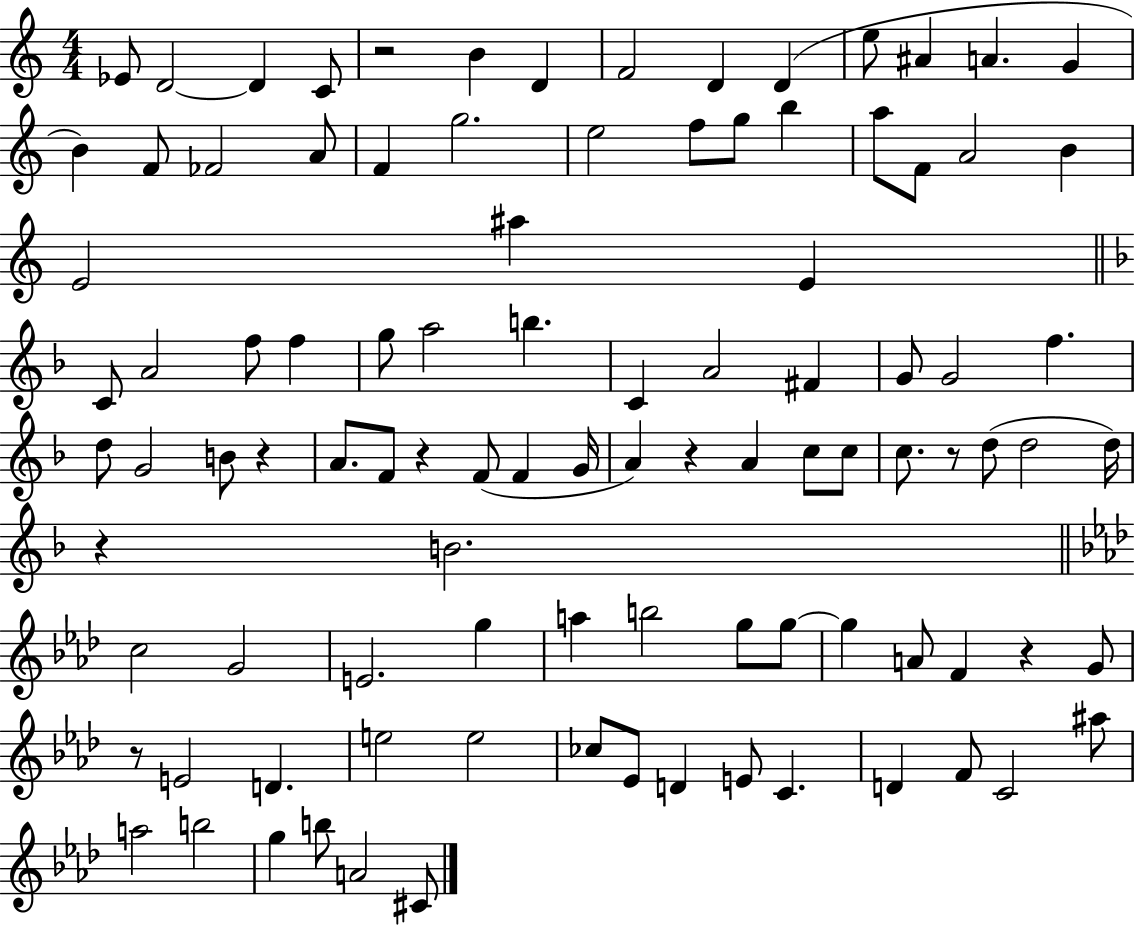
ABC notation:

X:1
T:
M:4/4
L:1/8
K:C
_E D4- D2 C | z4 B2 D2 | F4 D2 (D2 | e ^A2 =A3 G2 |
B2) F _F4 A | F2 g6 | e4 f g b2 | a F A4 B2 |
E4 ^a2 E2 ||
K:Dm
C A4 f f2 | g a4 =b3 | C2 A4 ^F2 | G G4 f3 |
d G4 =B z2 | A3/2 F z2 (F F2 G/2 | A2) z2 A2 c c | c3/2 z (d d4 d/2) |
z2 =B6 ||
K:Fm
c4 G4 | =E6 g2 | =a2 =b4 g g- | g2 =A F2 z2 G |
z =E4 =D3 | =e4 =e4 | _c E =D2 =E =C3 | =D2 F C4 ^a |
=a4 =b4 | g2 =b =A4 ^C |]